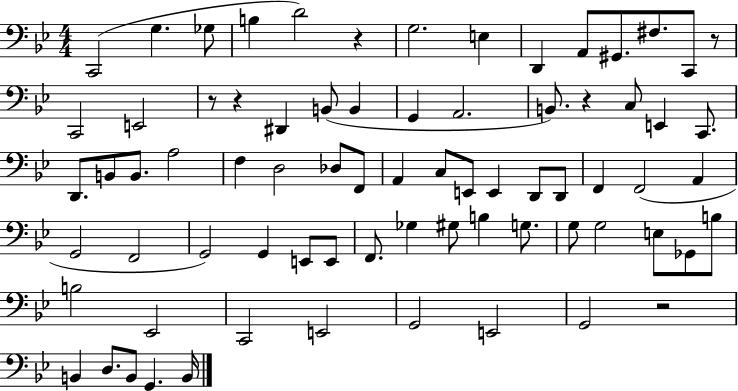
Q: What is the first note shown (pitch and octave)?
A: C2